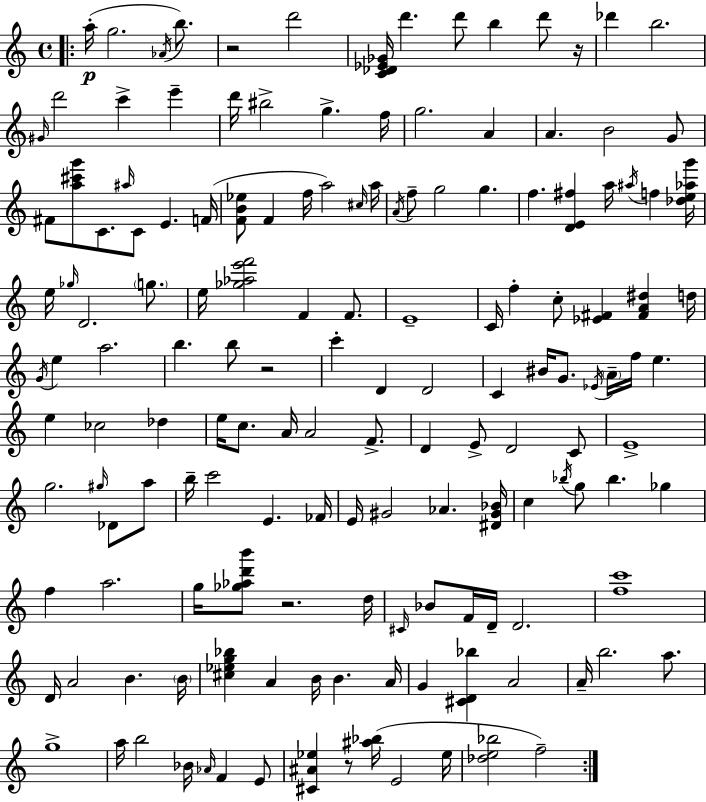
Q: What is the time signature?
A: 4/4